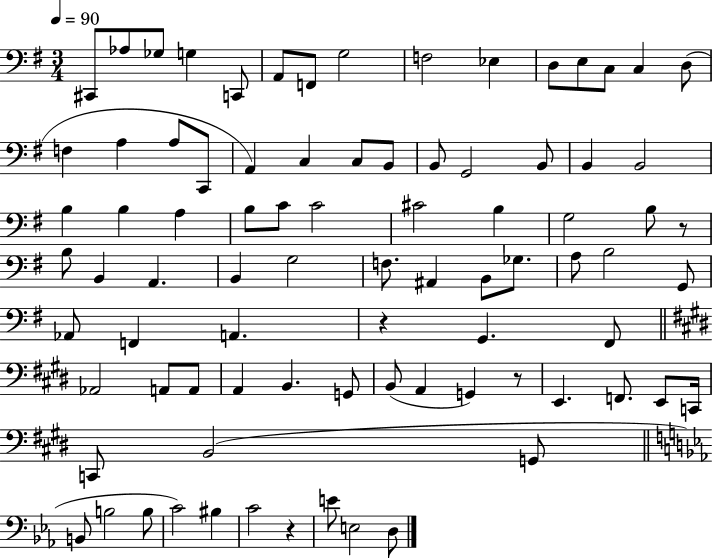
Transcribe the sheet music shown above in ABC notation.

X:1
T:
M:3/4
L:1/8
Q:1/4=90
K:G clef=bass
^C,, _A, _G, =G,2 =C,, | A,, =F,, G,4 | =F,4 _E,2 | D, E, C, C,2 (D, |
=F,2 A,2 A, C,, | A,,2) C,2 C, B,, | B,, G,,4 B,, | B,,2 B,,4 |
B,2 B,2 A,2 | B, C C4 | ^C4 B,2 | G,4 B, z |
B, B,,2 A,,3 | B,,2 G,4 | =F,3/2 ^A,,2 B,, _G,3/2 | A, B,4 G,, |
_A,, =F,,2 =A,,3 | z2 G,,3 F,, ||
K:E clef=bass
_A,,4 =A,, =A,, | A,,2 B,,3 =G,, | (B,, A,,2 =G,,2) z | E,,3 =F,,3/2 E,, =C,,/2 |
=C,, (B,,4 =G,, ||
K:Cm clef=bass
=B,, =B,4 =B, | C4) ^B,2 | C4 z2 | =E =E,4 D, |]